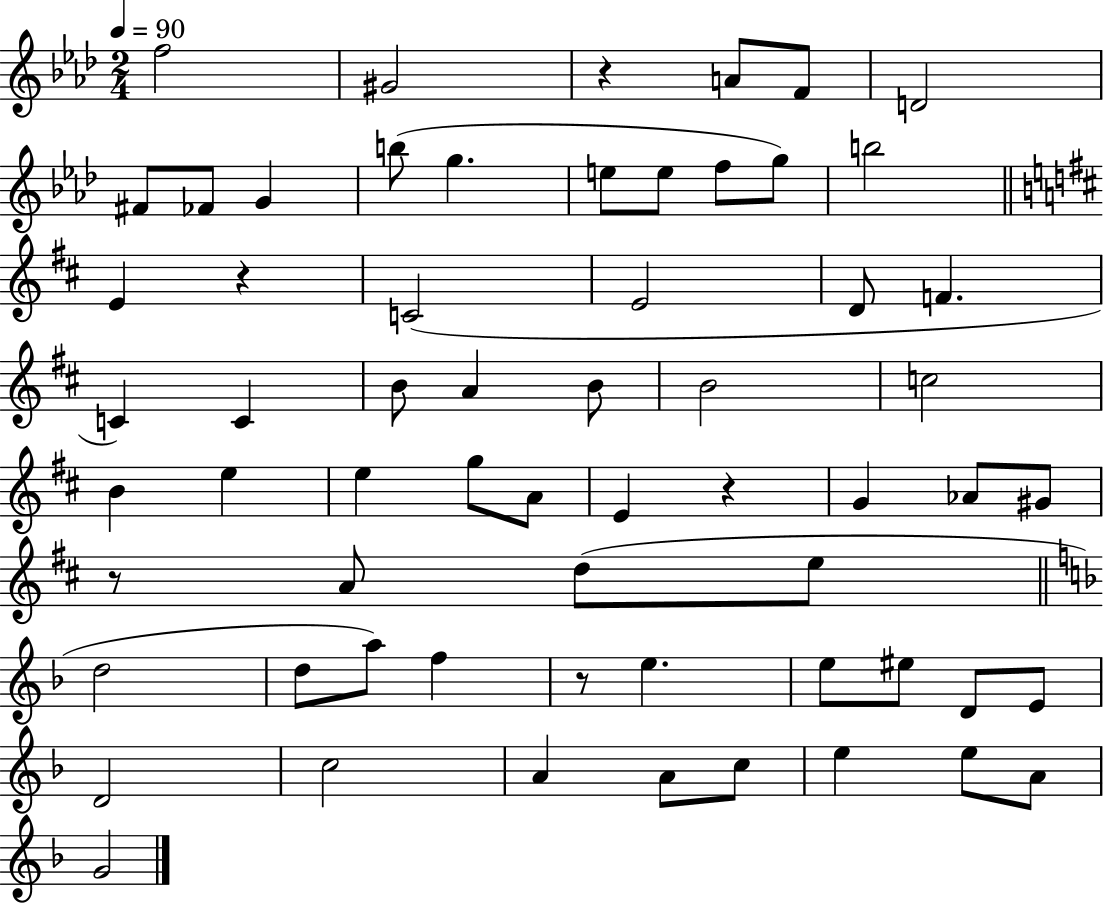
{
  \clef treble
  \numericTimeSignature
  \time 2/4
  \key aes \major
  \tempo 4 = 90
  f''2 | gis'2 | r4 a'8 f'8 | d'2 | \break fis'8 fes'8 g'4 | b''8( g''4. | e''8 e''8 f''8 g''8) | b''2 | \break \bar "||" \break \key d \major e'4 r4 | c'2( | e'2 | d'8 f'4. | \break c'4) c'4 | b'8 a'4 b'8 | b'2 | c''2 | \break b'4 e''4 | e''4 g''8 a'8 | e'4 r4 | g'4 aes'8 gis'8 | \break r8 a'8 d''8( e''8 | \bar "||" \break \key f \major d''2 | d''8 a''8) f''4 | r8 e''4. | e''8 eis''8 d'8 e'8 | \break d'2 | c''2 | a'4 a'8 c''8 | e''4 e''8 a'8 | \break g'2 | \bar "|."
}